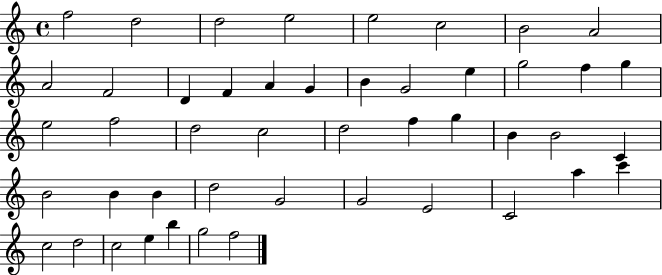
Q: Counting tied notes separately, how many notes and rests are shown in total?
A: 47